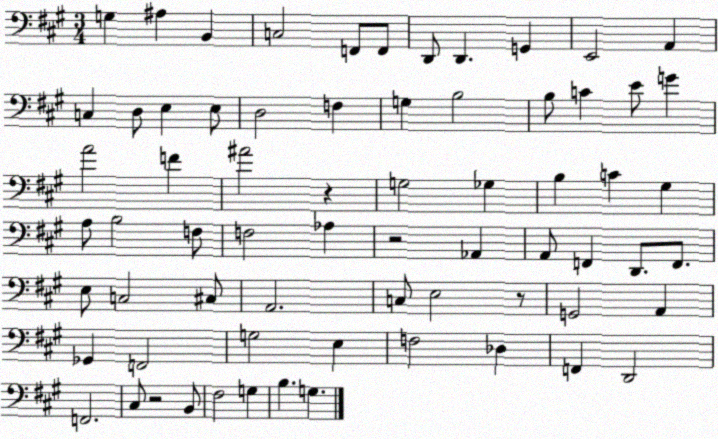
X:1
T:
M:3/4
L:1/8
K:A clef=bass
=G,2 ^A,2 B,,2 | =C,4 =F,, =F,, | D,, D,,3 =G,,2 | E,,4 A,,2 |
=C,2 D, E,2 E, | D,4 =F,2 | =G,2 B,4 | B, =C2 E =G2 |
A4 =F2 | ^A4 z2 | =G,4 _G,2 | B,2 =C2 G,2 |
A, B,4 =F, | =F,4 _A,2 | z4 _A,,2 | A,, =F,,2 D,,3/2 =F,,3/2 |
E, =C,4 ^C, | A,,6 | =C, E,4 z | =G,,4 A,,2 |
_G,,2 =F,,4 | =G,4 E,2 | =F,4 _D,2 | =F,,2 D,,4 |
=F,,6 | C, z4 B,, | F,4 =G,2 | B,3 =G,3 |]